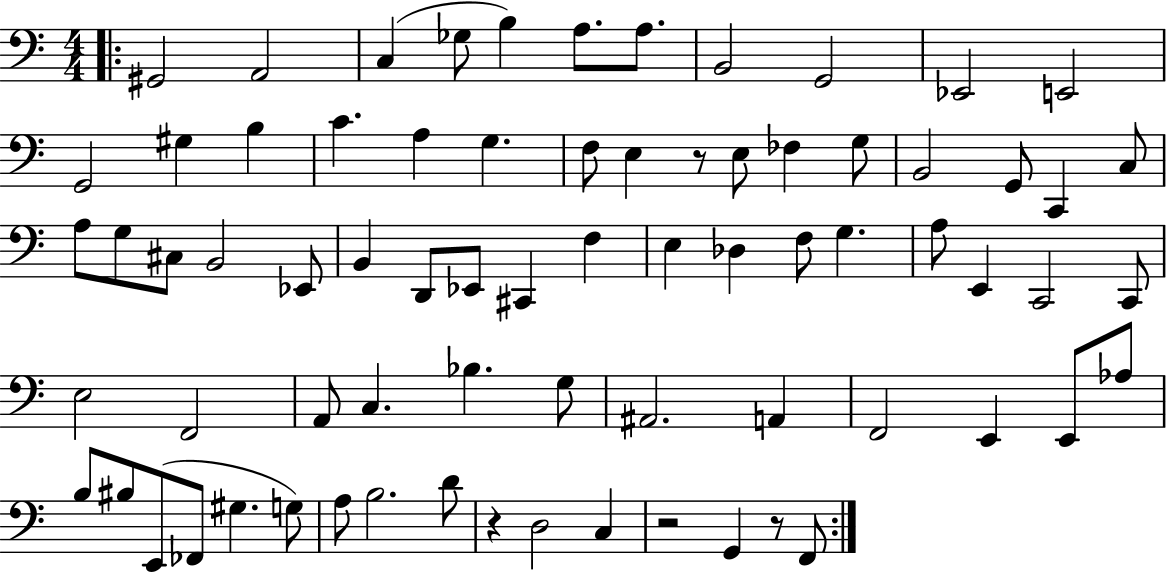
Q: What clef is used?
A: bass